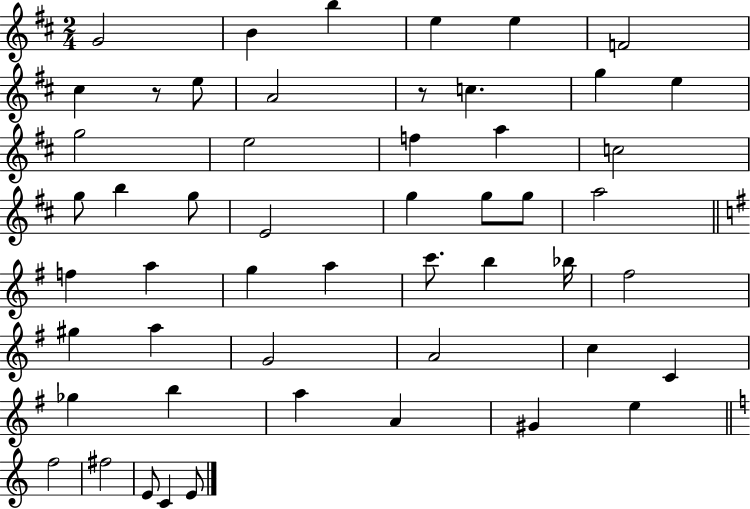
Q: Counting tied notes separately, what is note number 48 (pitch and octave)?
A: E4